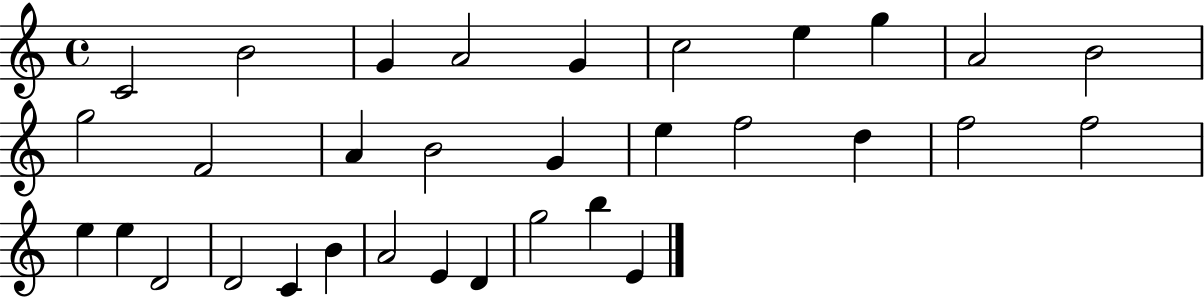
{
  \clef treble
  \time 4/4
  \defaultTimeSignature
  \key c \major
  c'2 b'2 | g'4 a'2 g'4 | c''2 e''4 g''4 | a'2 b'2 | \break g''2 f'2 | a'4 b'2 g'4 | e''4 f''2 d''4 | f''2 f''2 | \break e''4 e''4 d'2 | d'2 c'4 b'4 | a'2 e'4 d'4 | g''2 b''4 e'4 | \break \bar "|."
}